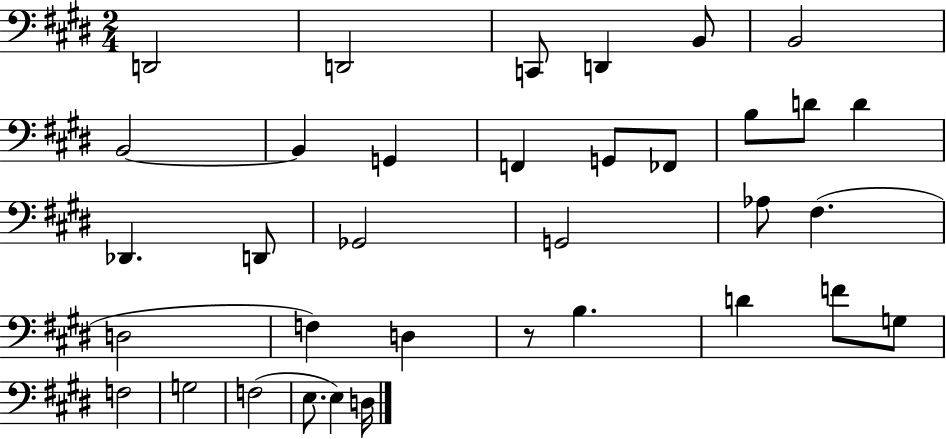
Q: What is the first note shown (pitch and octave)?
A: D2